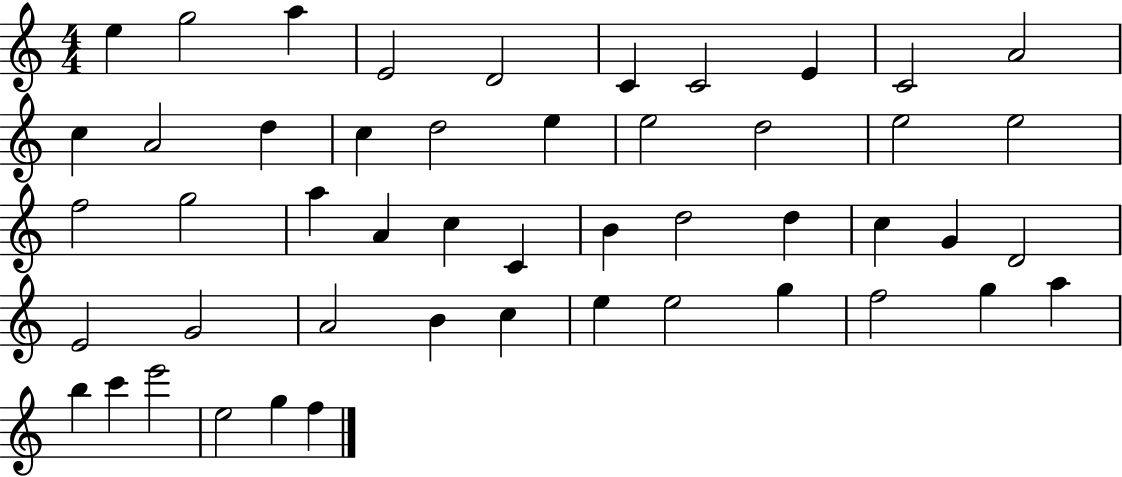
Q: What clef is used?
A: treble